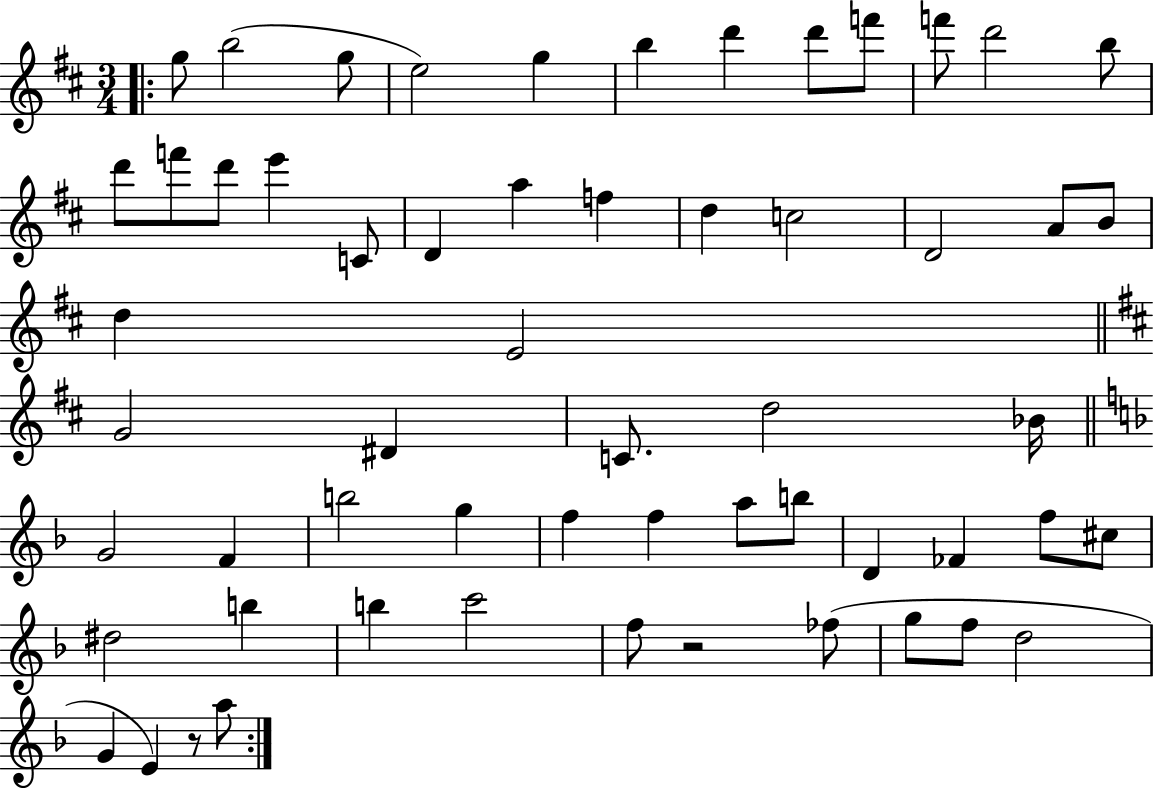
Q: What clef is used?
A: treble